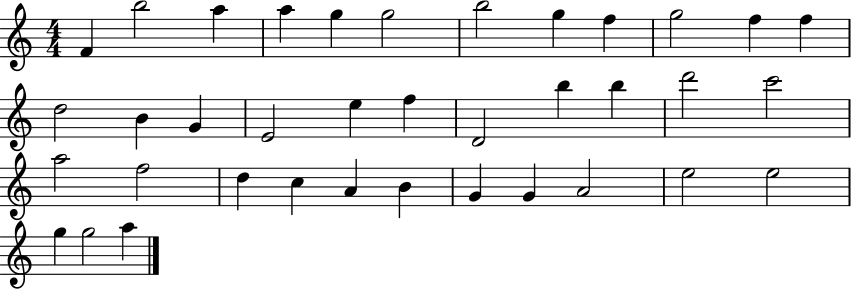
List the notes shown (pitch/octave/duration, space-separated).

F4/q B5/h A5/q A5/q G5/q G5/h B5/h G5/q F5/q G5/h F5/q F5/q D5/h B4/q G4/q E4/h E5/q F5/q D4/h B5/q B5/q D6/h C6/h A5/h F5/h D5/q C5/q A4/q B4/q G4/q G4/q A4/h E5/h E5/h G5/q G5/h A5/q